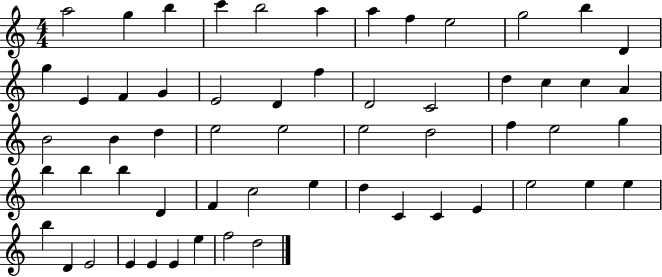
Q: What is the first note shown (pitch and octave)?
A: A5